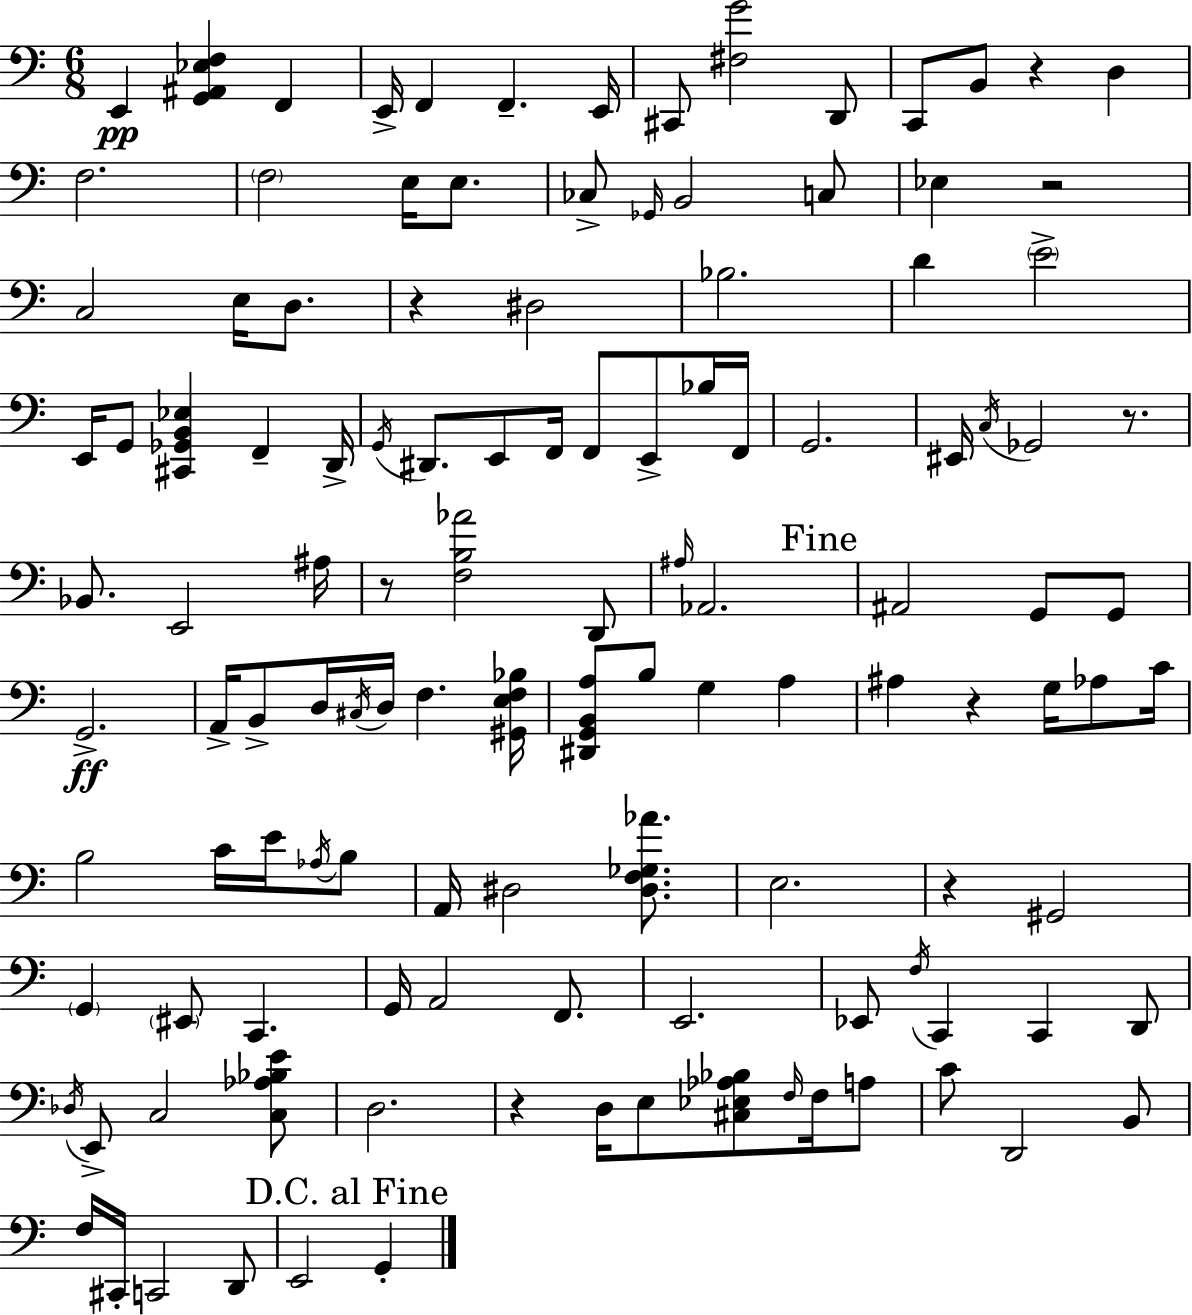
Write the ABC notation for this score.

X:1
T:
M:6/8
L:1/8
K:Am clef=bass
!pp!E,,2 [G,,^A,,_E,F,]2 F,,2 | !accent!E,,/2 F,,2 !tenuto!F,,3 E,,/2 | ^C,, [^F,G]4 D,, | C,, B,, z2 D,2 |
F,6 | F,4 E,/2 E,3/2 | !accent!_C, {_G,,/2} B,,4 =C, | _E,2 z4 |
C,4 E,/2 D,3/2 | z2 ^D,4 | _B,6 | D2 !accent!E4 |
E,,/2 G,, [^C,,_G,,B,,_E,]2 !tenuto!F,,2 !accent!D,,/2 | {/G,,/2} ^D,,3/2 E,, F,,/2 F,, !accent!E,, _B,/2 F,,/2 | G,,6 | ^E,,/2 {/C,/2} _G,,4 z3/2 |
_B,,3/2 E,,4 ^A,/2 | z [F,B,_A]4 D,, | {^A,/2} _A,,6 "^Fine"| ^A,,4 G,, G,, |
!ff!!accent!G,,6 | !accent!A,,/2 !accent!B,, D,/2 {/^C,/2} D,/2 F,3 [^G,,E,F,_B,]/2 | [^D,,G,,B,,A,] B, G,2 A,2 | ^A,2 z2 G,/2 _A, C/2 |
B,4 C/2 E/2 {/_A,/2} B, | A,,/2 ^D,4 [^D,F,_G,_A]3/2 | E,6 | z2 ^G,,4 |
G,,2 ^E,, C,,3 | G,,/2 A,,4 F,,3/2 | E,,6 | _E,, {/F,/2} C,,2 C,,2 D,, |
{/_D,/2} !accent!E,, C,4 [C,_A,_B,E] | D,6 | z2 D,/2 E, [^C,_E,_A,_B,] {F,/2} F,/2 =A, | C D,,4 B,, |
F,/2 .^C,,/2 =C,,4 D,, | E,,4 .G,,2 "^D.C. al Fine"|]